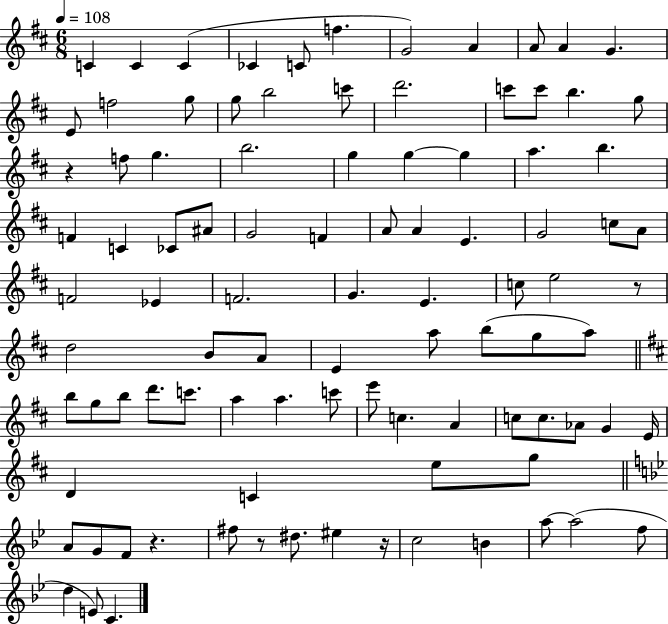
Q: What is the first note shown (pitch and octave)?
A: C4